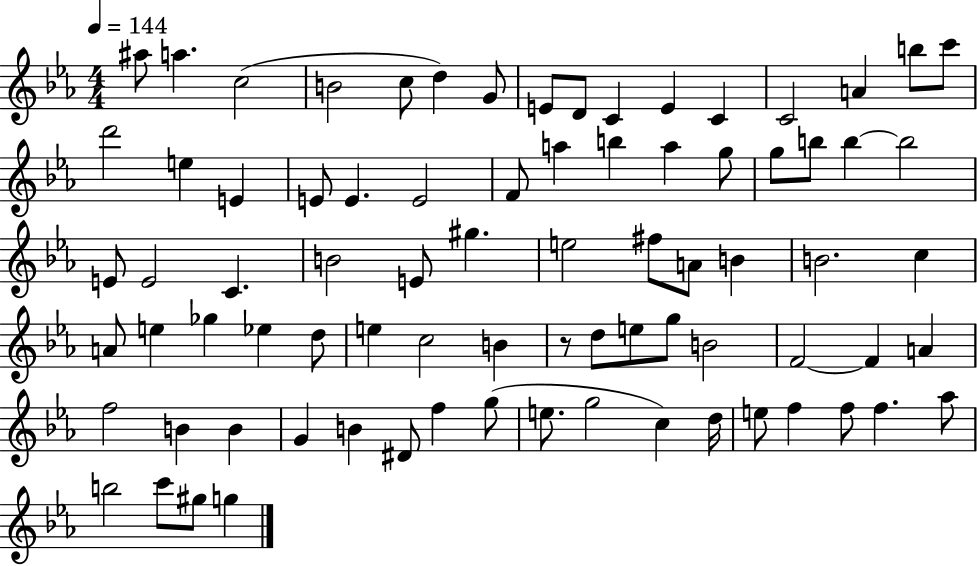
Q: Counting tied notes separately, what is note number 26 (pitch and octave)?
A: A5